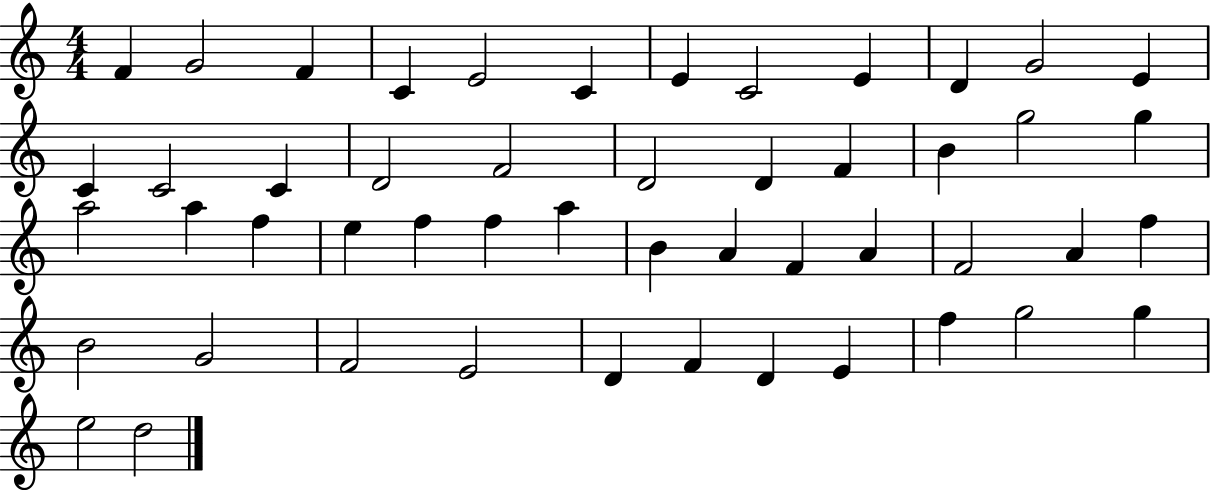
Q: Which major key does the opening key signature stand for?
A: C major